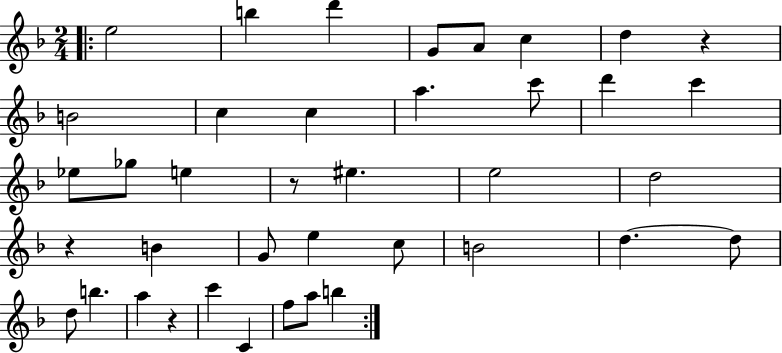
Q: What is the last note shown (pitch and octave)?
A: B5